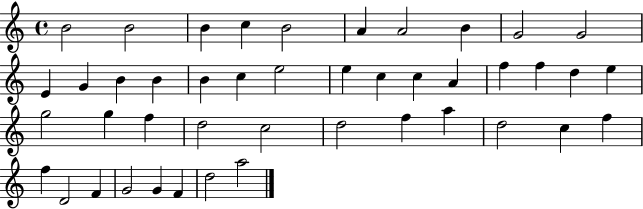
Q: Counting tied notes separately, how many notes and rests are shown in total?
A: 44